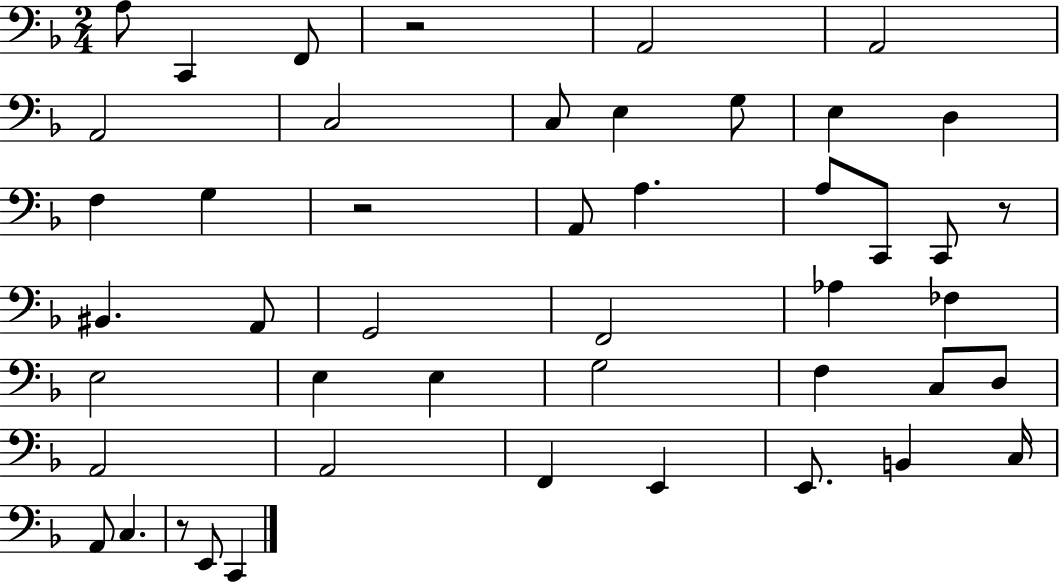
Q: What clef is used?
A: bass